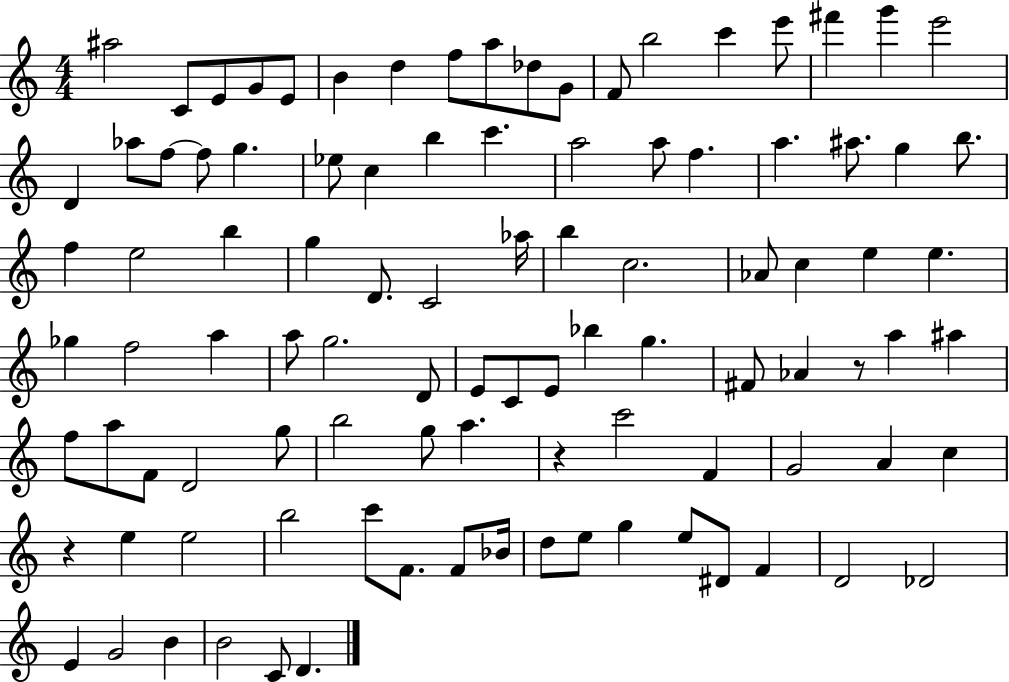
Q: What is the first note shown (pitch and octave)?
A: A#5